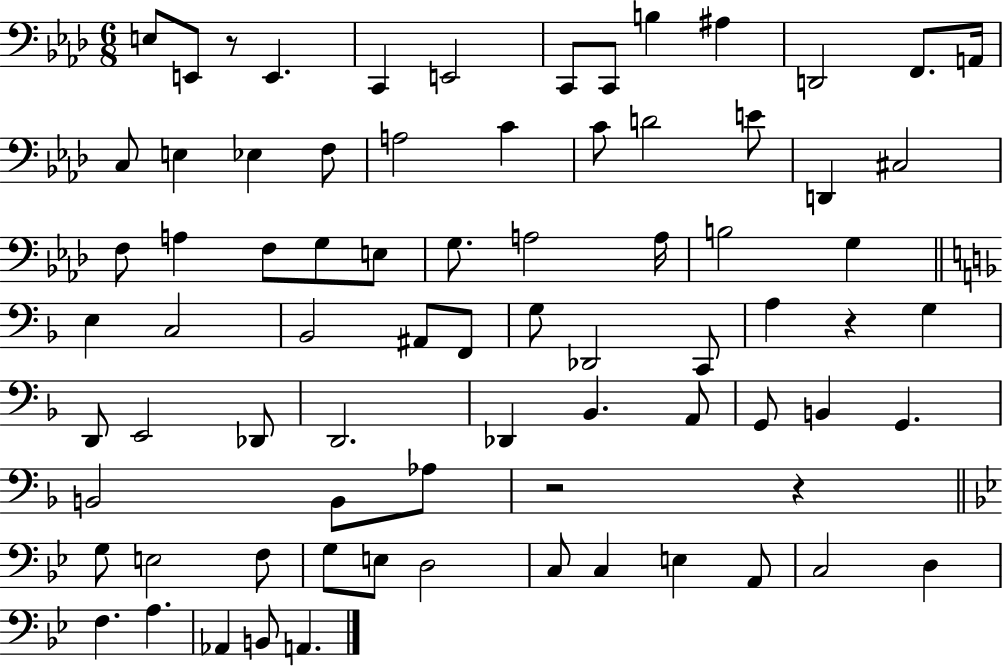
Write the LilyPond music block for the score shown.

{
  \clef bass
  \numericTimeSignature
  \time 6/8
  \key aes \major
  e8 e,8 r8 e,4. | c,4 e,2 | c,8 c,8 b4 ais4 | d,2 f,8. a,16 | \break c8 e4 ees4 f8 | a2 c'4 | c'8 d'2 e'8 | d,4 cis2 | \break f8 a4 f8 g8 e8 | g8. a2 a16 | b2 g4 | \bar "||" \break \key f \major e4 c2 | bes,2 ais,8 f,8 | g8 des,2 c,8 | a4 r4 g4 | \break d,8 e,2 des,8 | d,2. | des,4 bes,4. a,8 | g,8 b,4 g,4. | \break b,2 b,8 aes8 | r2 r4 | \bar "||" \break \key g \minor g8 e2 f8 | g8 e8 d2 | c8 c4 e4 a,8 | c2 d4 | \break f4. a4. | aes,4 b,8 a,4. | \bar "|."
}